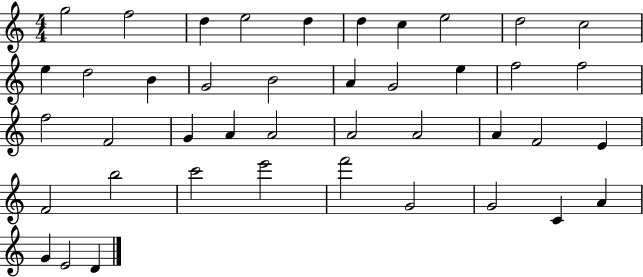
X:1
T:
M:4/4
L:1/8
K:C
g4 f4 | d2 e4 d2 | d2 c2 e4 | d4 c4 |
e2 d4 B2 | G4 B4 | A2 G4 e2 | f4 f4 |
f4 F4 | G2 A2 A4 | A4 A4 | A2 F4 E2 |
F4 b4 | c'4 e'4 | f'4 G4 | G4 C2 A2 |
G2 E4 D2 |]